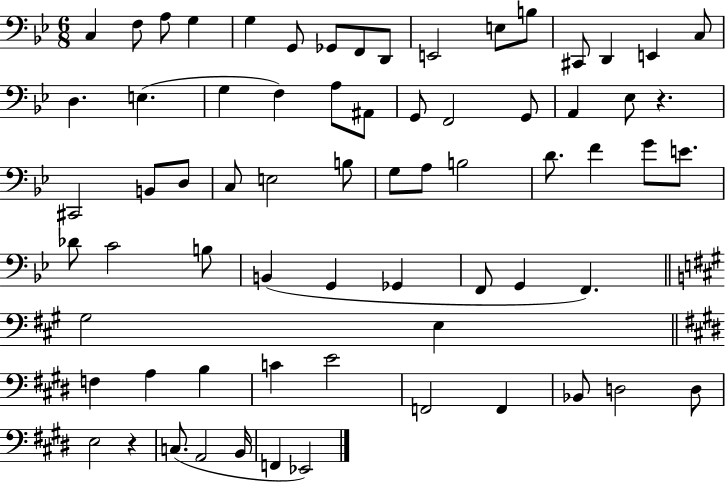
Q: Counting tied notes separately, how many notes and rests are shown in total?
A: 69